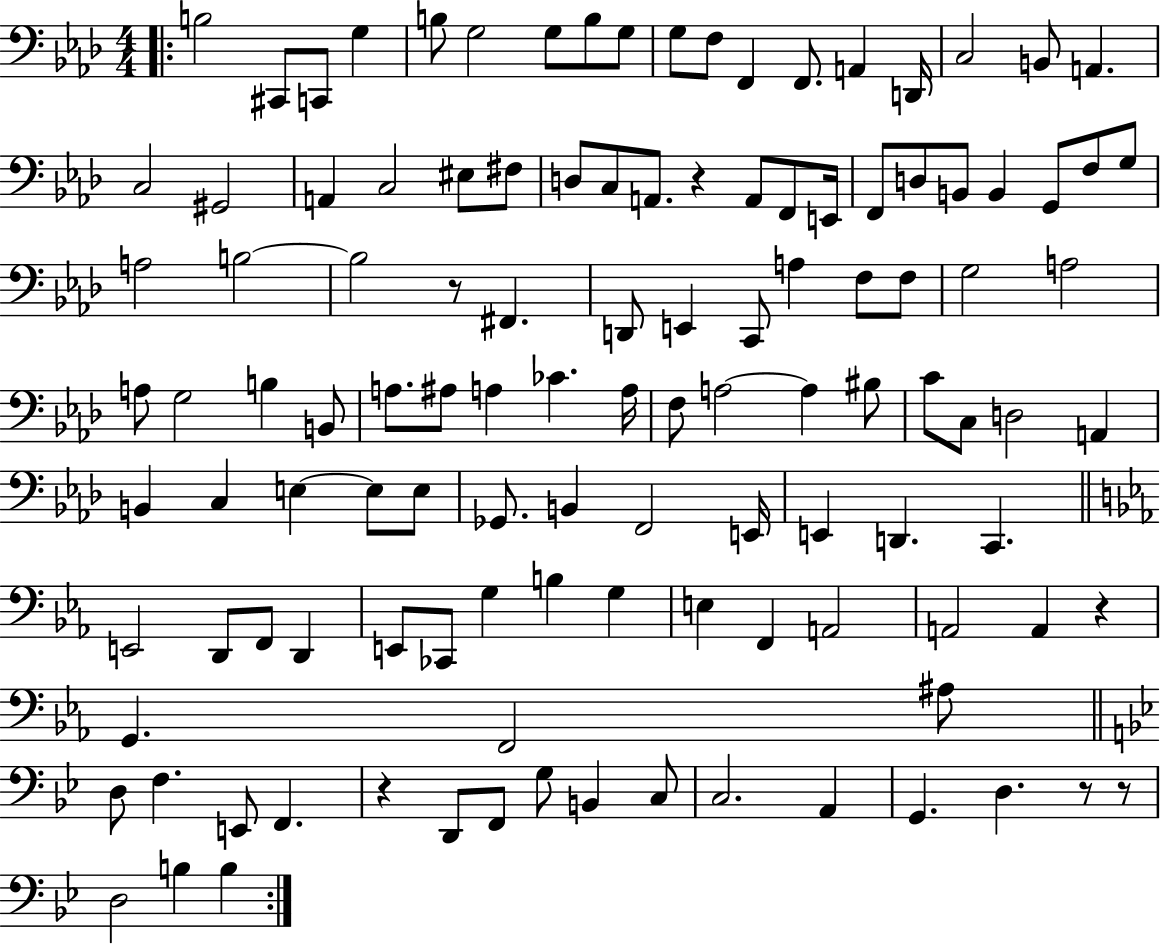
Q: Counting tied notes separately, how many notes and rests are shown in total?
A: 117